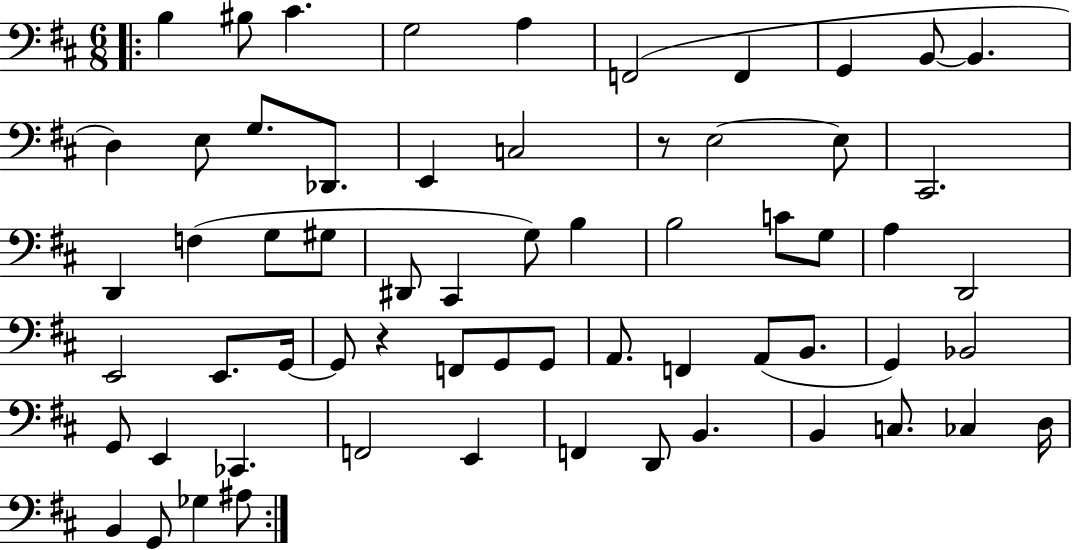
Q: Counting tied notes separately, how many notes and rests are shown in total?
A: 63